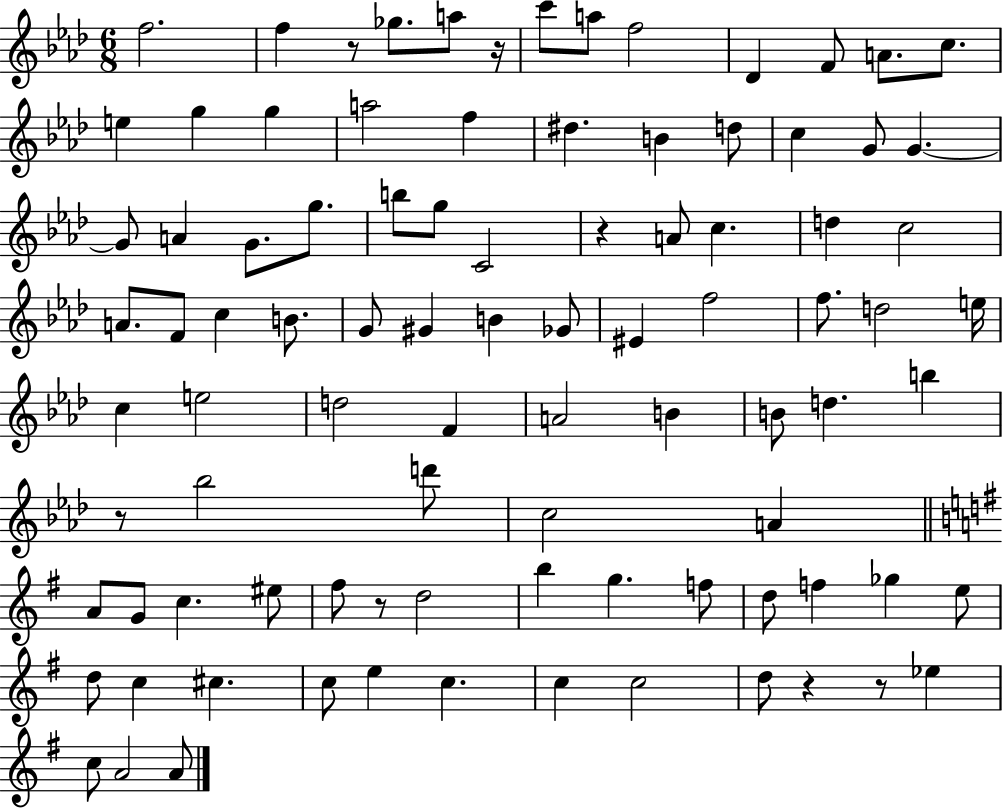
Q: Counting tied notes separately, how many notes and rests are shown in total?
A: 92